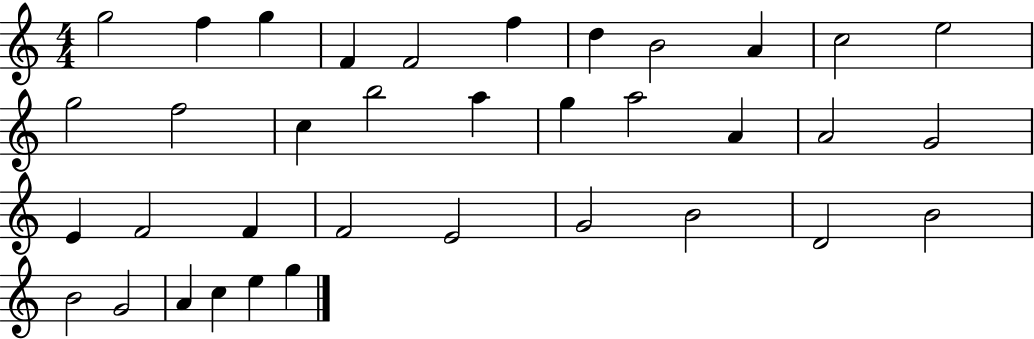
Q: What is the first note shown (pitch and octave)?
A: G5